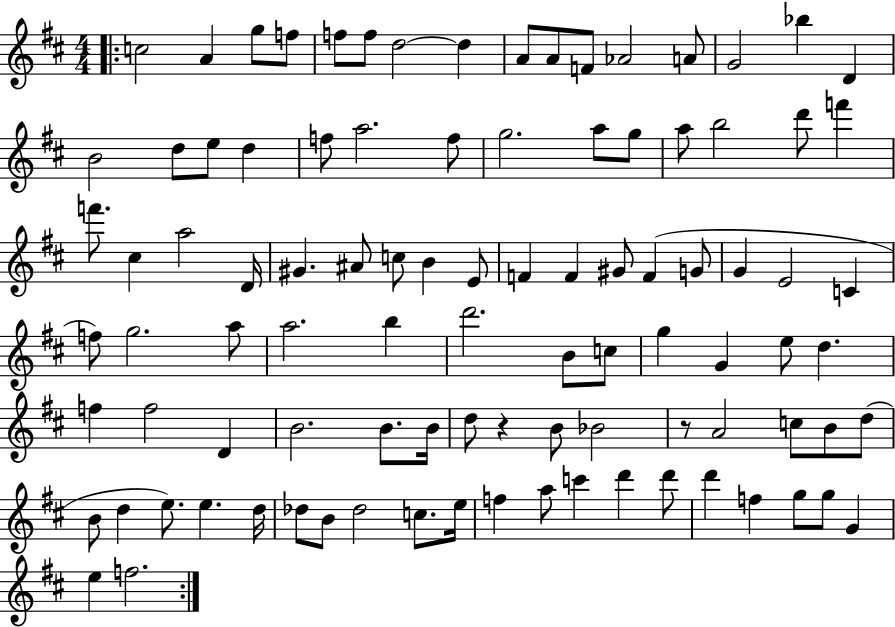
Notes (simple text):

C5/h A4/q G5/e F5/e F5/e F5/e D5/h D5/q A4/e A4/e F4/e Ab4/h A4/e G4/h Bb5/q D4/q B4/h D5/e E5/e D5/q F5/e A5/h. F5/e G5/h. A5/e G5/e A5/e B5/h D6/e F6/q F6/e. C#5/q A5/h D4/s G#4/q. A#4/e C5/e B4/q E4/e F4/q F4/q G#4/e F4/q G4/e G4/q E4/h C4/q F5/e G5/h. A5/e A5/h. B5/q D6/h. B4/e C5/e G5/q G4/q E5/e D5/q. F5/q F5/h D4/q B4/h. B4/e. B4/s D5/e R/q B4/e Bb4/h R/e A4/h C5/e B4/e D5/e B4/e D5/q E5/e. E5/q. D5/s Db5/e B4/e Db5/h C5/e. E5/s F5/q A5/e C6/q D6/q D6/e D6/q F5/q G5/e G5/e G4/q E5/q F5/h.